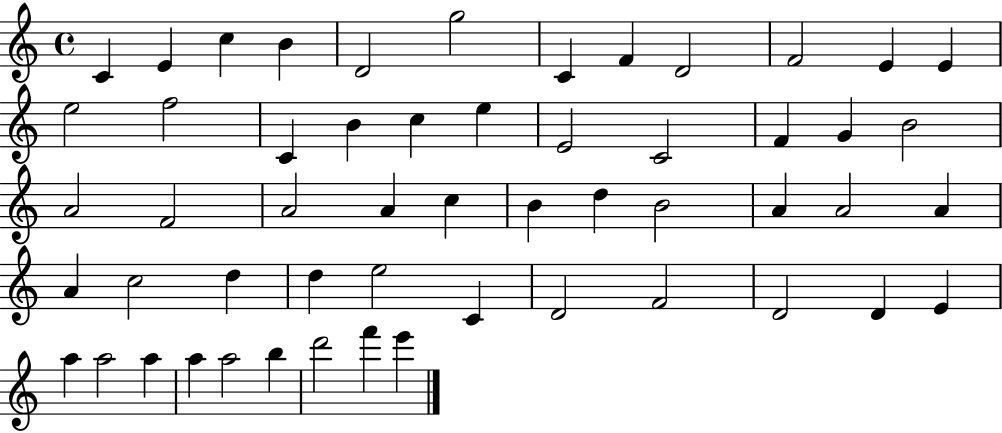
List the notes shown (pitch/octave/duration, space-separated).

C4/q E4/q C5/q B4/q D4/h G5/h C4/q F4/q D4/h F4/h E4/q E4/q E5/h F5/h C4/q B4/q C5/q E5/q E4/h C4/h F4/q G4/q B4/h A4/h F4/h A4/h A4/q C5/q B4/q D5/q B4/h A4/q A4/h A4/q A4/q C5/h D5/q D5/q E5/h C4/q D4/h F4/h D4/h D4/q E4/q A5/q A5/h A5/q A5/q A5/h B5/q D6/h F6/q E6/q